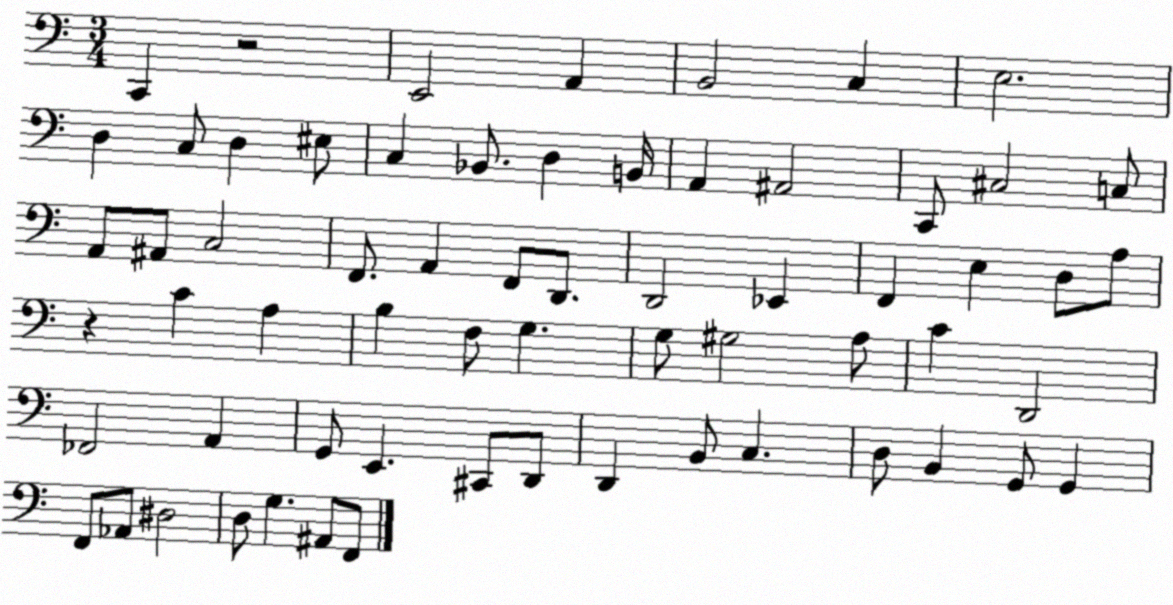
X:1
T:
M:3/4
L:1/8
K:C clef=bass
C,,2 z4 | E,,4 A,,2 | B,,4 C,2 | E,6 |
D,2 C, D,2 ^E, | C,2 _B,,3/2 D,2 =B,,/2 | A,,2 ^A,,4 | C,, ^C,4 =C, |
A,, ^A,, C,4 | F,,3/2 A,,2 F,, D,,3/2 | D,,4 _E,,2 | F,,2 E,2 D, A, |
z2 C2 A,2 | B,2 F, G,3 | G, ^G,4 A, | C2 D,,4 |
_F,,4 A,,2 | G,, E,,3 ^C,, D,, | D,,2 B,, C,3 | D, B,,2 G,, G,,2 |
F,, _A,, ^D,4 | D, G,3 ^A,, F,, |]